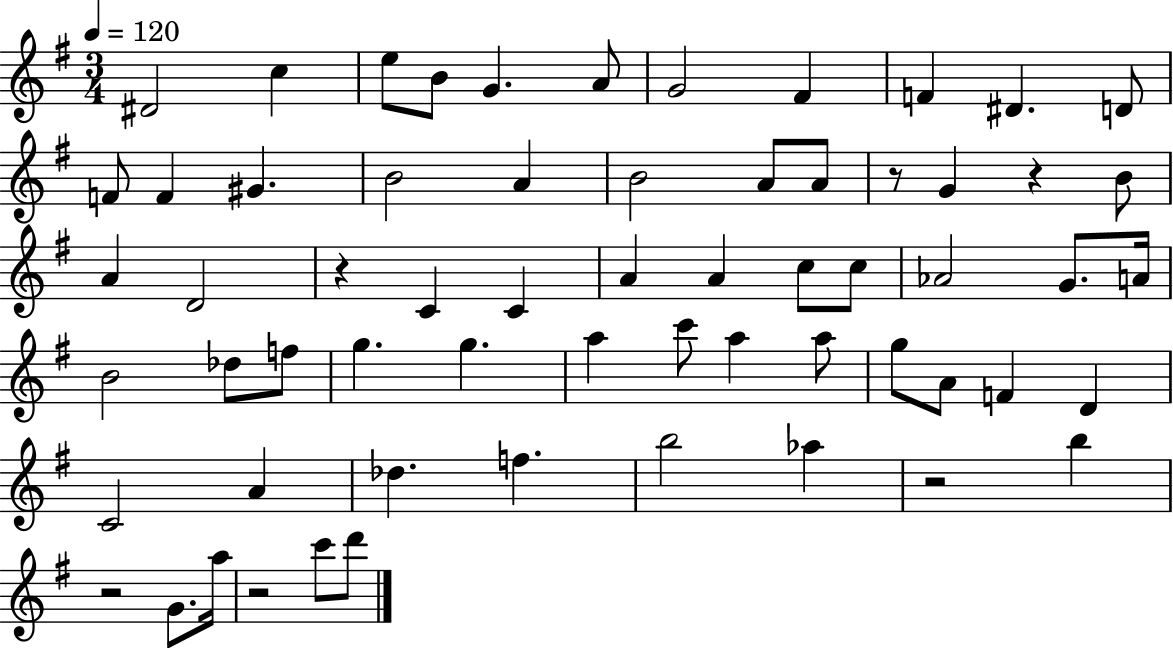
X:1
T:
M:3/4
L:1/8
Q:1/4=120
K:G
^D4 c2 | e B G3 A | G4 F2 | =F2 ^D3 =D |
=F =F2 ^G3 | B4 A2 | B4 A A | z G2 z2 B |
A2 D4 | z2 C2 C2 | A2 A2 c c | _A4 G3/2 =A/2 |
B4 _d =f | g3 g3 | a2 c' a2 a | g A =F2 D2 |
C4 A2 | _d3 =f3 | b4 _a2 | z4 b2 |
z4 G3/2 a/2 | z4 c' d' |]